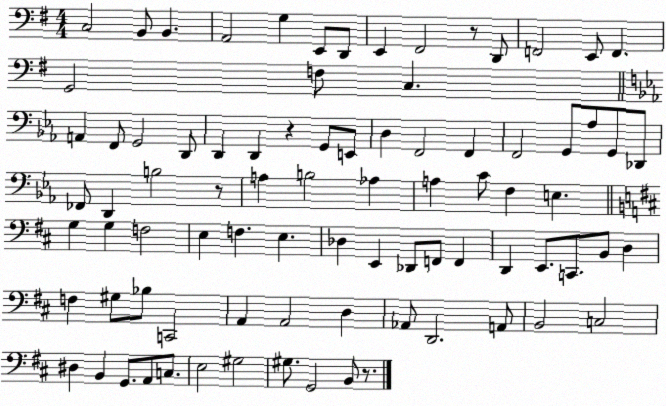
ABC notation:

X:1
T:
M:4/4
L:1/8
K:G clef=bass
C,4 B,, B,,3 | A,,4 G,2 E,, D,, | E,,2 F,,4 z D,, | =F,,4 E,, =F,,3 |
G,,4 =F, C,3 ||
K:Eb clef=bass
=A,,2 F,, G,,4 D,, | D,,2 D,,2 z2 G,, =E,, | D,2 F,,4 F,,2 | F,,4 G,, A, G,, _D,, |
_F,, D,,2 =B,4 z | =A,2 =B,4 _A,2 | =A,2 C F,2 =E,3 ||
K:D clef=bass
G,2 G,2 =F,4 | E,2 =F,3 E,3 | _D,2 E,,2 _D,, =F,, =F,,2 | D,,2 E,,3/2 =C,,3/2 B,, D,2 |
=F,2 ^G, _B, =C,,4 | A,,2 A,,4 D,2 | _A,, D,,6 =A,, | B,,4 =C,4 |
^D,2 B,,2 G,,3/2 A,, =C,3/2 | E,4 ^G,4 | ^G,3/2 =G,,4 B,, z3/2 |]